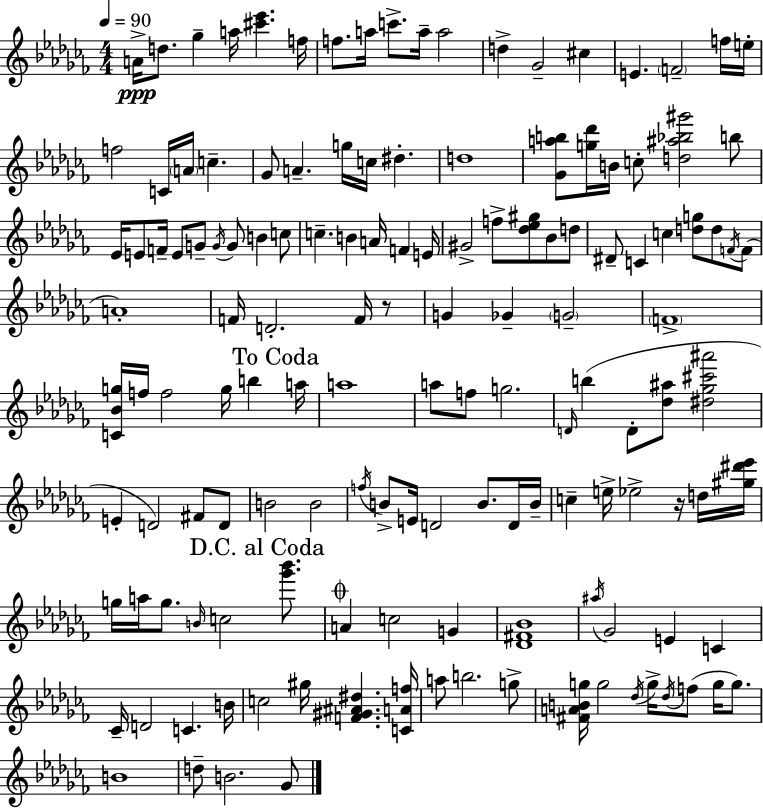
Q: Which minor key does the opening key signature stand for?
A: Ab minor